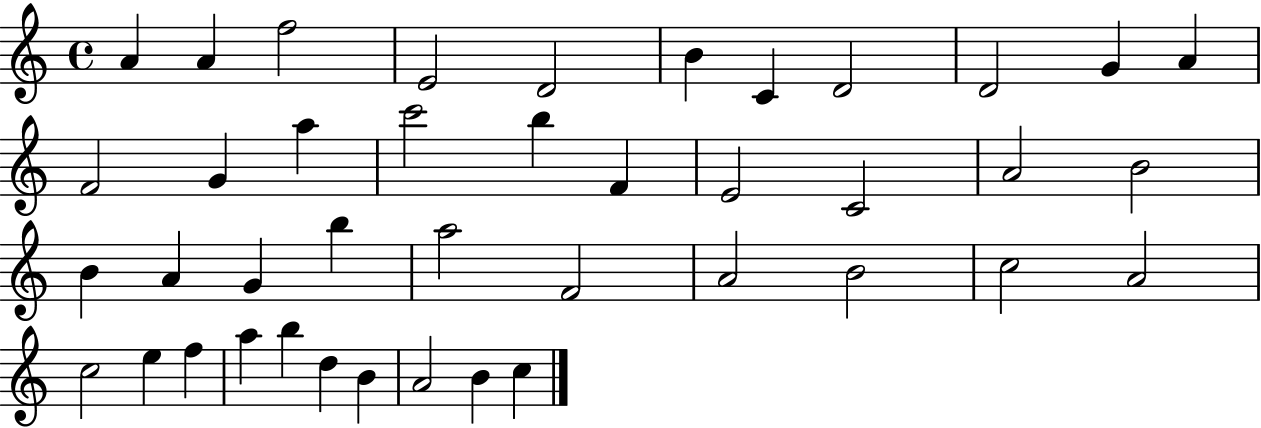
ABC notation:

X:1
T:
M:C
L:1/8
K:C
A2 A2 f4 | E4 D4 | B2 C2 D4 | D4 G2 A2 |
F4 G2 a2 | c'4 b2 F2 | E4 C4 | A4 B4 |
B2 A2 G2 b2 | a4 F4 | A4 B4 | c4 A4 |
c4 e2 f2 | a2 b2 d2 B2 | A4 B2 c2 |]